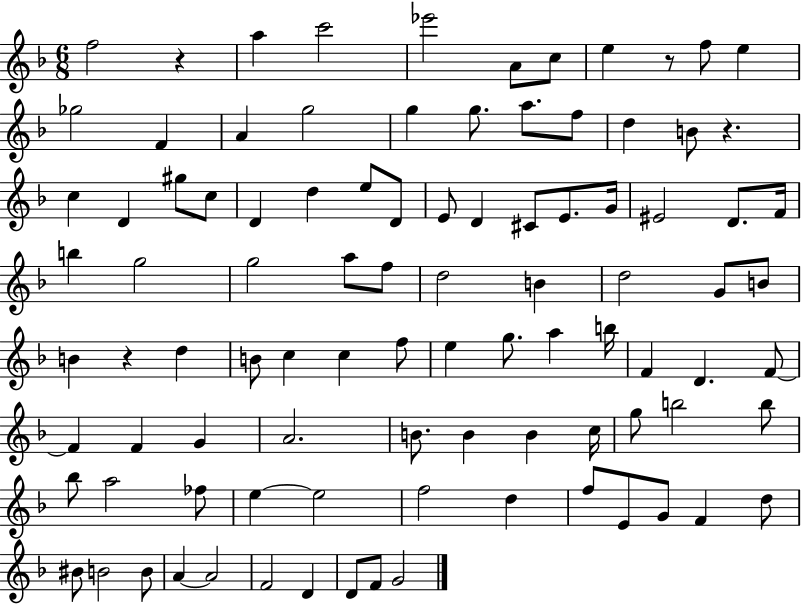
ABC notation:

X:1
T:
M:6/8
L:1/8
K:F
f4 z2 | a2 c'4 | _e'4 A c | e2 z f e2 |
_g4 F2 | A2 g4 | g2 g3/2 a3/2 f | d2 =B z3 |
c2 D2 ^g c | D2 d2 e D | E D2 ^C E3/2 G/2 | ^E4 D3/2 F/2 |
=b2 g4 | g4 a f | d4 =B2 | d4 G =B |
=B2 z2 d2 | =B c2 c2 f | e2 g3/2 a2 =b/2 | F2 D3 F- |
F2 F2 G2 | A6 | =B3/2 =B2 =B2 c/2 | g =b4 =b |
b a4 _f | e2- e4 | f4 d2 | f E G F2 d |
^B =B4 =B | A2- A4 | F4 D2 | D F G4 |]